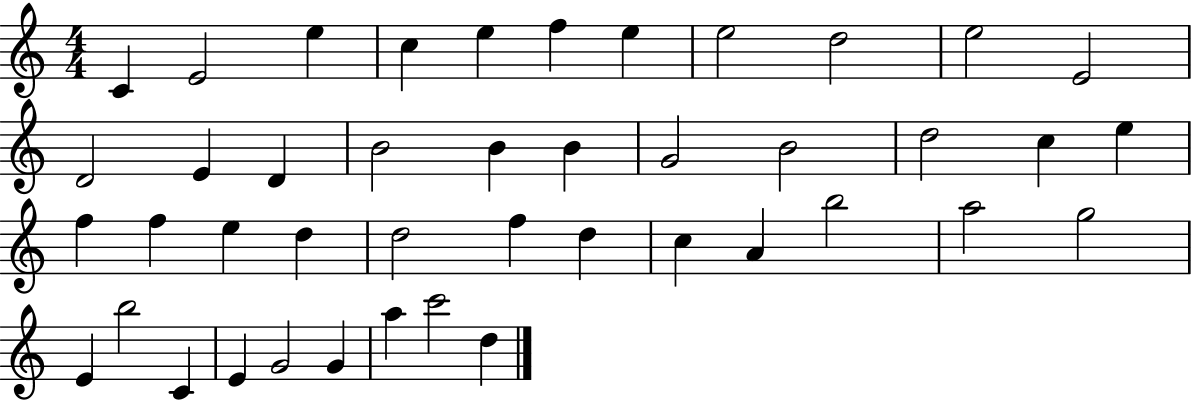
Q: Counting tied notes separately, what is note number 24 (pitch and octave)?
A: F5